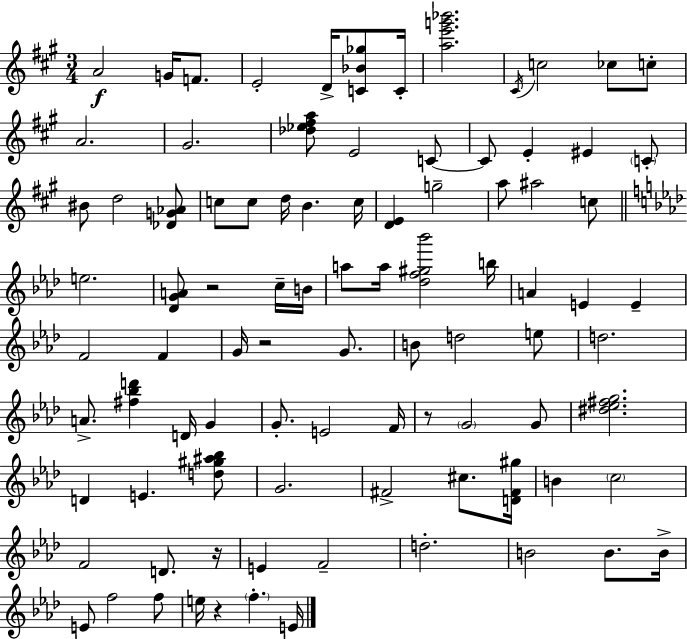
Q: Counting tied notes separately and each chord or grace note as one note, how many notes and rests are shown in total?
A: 91